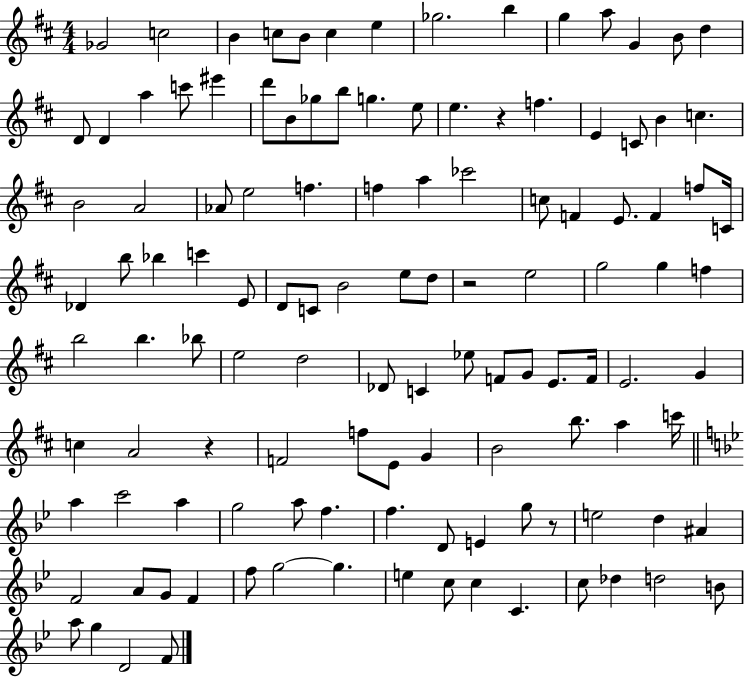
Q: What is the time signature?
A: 4/4